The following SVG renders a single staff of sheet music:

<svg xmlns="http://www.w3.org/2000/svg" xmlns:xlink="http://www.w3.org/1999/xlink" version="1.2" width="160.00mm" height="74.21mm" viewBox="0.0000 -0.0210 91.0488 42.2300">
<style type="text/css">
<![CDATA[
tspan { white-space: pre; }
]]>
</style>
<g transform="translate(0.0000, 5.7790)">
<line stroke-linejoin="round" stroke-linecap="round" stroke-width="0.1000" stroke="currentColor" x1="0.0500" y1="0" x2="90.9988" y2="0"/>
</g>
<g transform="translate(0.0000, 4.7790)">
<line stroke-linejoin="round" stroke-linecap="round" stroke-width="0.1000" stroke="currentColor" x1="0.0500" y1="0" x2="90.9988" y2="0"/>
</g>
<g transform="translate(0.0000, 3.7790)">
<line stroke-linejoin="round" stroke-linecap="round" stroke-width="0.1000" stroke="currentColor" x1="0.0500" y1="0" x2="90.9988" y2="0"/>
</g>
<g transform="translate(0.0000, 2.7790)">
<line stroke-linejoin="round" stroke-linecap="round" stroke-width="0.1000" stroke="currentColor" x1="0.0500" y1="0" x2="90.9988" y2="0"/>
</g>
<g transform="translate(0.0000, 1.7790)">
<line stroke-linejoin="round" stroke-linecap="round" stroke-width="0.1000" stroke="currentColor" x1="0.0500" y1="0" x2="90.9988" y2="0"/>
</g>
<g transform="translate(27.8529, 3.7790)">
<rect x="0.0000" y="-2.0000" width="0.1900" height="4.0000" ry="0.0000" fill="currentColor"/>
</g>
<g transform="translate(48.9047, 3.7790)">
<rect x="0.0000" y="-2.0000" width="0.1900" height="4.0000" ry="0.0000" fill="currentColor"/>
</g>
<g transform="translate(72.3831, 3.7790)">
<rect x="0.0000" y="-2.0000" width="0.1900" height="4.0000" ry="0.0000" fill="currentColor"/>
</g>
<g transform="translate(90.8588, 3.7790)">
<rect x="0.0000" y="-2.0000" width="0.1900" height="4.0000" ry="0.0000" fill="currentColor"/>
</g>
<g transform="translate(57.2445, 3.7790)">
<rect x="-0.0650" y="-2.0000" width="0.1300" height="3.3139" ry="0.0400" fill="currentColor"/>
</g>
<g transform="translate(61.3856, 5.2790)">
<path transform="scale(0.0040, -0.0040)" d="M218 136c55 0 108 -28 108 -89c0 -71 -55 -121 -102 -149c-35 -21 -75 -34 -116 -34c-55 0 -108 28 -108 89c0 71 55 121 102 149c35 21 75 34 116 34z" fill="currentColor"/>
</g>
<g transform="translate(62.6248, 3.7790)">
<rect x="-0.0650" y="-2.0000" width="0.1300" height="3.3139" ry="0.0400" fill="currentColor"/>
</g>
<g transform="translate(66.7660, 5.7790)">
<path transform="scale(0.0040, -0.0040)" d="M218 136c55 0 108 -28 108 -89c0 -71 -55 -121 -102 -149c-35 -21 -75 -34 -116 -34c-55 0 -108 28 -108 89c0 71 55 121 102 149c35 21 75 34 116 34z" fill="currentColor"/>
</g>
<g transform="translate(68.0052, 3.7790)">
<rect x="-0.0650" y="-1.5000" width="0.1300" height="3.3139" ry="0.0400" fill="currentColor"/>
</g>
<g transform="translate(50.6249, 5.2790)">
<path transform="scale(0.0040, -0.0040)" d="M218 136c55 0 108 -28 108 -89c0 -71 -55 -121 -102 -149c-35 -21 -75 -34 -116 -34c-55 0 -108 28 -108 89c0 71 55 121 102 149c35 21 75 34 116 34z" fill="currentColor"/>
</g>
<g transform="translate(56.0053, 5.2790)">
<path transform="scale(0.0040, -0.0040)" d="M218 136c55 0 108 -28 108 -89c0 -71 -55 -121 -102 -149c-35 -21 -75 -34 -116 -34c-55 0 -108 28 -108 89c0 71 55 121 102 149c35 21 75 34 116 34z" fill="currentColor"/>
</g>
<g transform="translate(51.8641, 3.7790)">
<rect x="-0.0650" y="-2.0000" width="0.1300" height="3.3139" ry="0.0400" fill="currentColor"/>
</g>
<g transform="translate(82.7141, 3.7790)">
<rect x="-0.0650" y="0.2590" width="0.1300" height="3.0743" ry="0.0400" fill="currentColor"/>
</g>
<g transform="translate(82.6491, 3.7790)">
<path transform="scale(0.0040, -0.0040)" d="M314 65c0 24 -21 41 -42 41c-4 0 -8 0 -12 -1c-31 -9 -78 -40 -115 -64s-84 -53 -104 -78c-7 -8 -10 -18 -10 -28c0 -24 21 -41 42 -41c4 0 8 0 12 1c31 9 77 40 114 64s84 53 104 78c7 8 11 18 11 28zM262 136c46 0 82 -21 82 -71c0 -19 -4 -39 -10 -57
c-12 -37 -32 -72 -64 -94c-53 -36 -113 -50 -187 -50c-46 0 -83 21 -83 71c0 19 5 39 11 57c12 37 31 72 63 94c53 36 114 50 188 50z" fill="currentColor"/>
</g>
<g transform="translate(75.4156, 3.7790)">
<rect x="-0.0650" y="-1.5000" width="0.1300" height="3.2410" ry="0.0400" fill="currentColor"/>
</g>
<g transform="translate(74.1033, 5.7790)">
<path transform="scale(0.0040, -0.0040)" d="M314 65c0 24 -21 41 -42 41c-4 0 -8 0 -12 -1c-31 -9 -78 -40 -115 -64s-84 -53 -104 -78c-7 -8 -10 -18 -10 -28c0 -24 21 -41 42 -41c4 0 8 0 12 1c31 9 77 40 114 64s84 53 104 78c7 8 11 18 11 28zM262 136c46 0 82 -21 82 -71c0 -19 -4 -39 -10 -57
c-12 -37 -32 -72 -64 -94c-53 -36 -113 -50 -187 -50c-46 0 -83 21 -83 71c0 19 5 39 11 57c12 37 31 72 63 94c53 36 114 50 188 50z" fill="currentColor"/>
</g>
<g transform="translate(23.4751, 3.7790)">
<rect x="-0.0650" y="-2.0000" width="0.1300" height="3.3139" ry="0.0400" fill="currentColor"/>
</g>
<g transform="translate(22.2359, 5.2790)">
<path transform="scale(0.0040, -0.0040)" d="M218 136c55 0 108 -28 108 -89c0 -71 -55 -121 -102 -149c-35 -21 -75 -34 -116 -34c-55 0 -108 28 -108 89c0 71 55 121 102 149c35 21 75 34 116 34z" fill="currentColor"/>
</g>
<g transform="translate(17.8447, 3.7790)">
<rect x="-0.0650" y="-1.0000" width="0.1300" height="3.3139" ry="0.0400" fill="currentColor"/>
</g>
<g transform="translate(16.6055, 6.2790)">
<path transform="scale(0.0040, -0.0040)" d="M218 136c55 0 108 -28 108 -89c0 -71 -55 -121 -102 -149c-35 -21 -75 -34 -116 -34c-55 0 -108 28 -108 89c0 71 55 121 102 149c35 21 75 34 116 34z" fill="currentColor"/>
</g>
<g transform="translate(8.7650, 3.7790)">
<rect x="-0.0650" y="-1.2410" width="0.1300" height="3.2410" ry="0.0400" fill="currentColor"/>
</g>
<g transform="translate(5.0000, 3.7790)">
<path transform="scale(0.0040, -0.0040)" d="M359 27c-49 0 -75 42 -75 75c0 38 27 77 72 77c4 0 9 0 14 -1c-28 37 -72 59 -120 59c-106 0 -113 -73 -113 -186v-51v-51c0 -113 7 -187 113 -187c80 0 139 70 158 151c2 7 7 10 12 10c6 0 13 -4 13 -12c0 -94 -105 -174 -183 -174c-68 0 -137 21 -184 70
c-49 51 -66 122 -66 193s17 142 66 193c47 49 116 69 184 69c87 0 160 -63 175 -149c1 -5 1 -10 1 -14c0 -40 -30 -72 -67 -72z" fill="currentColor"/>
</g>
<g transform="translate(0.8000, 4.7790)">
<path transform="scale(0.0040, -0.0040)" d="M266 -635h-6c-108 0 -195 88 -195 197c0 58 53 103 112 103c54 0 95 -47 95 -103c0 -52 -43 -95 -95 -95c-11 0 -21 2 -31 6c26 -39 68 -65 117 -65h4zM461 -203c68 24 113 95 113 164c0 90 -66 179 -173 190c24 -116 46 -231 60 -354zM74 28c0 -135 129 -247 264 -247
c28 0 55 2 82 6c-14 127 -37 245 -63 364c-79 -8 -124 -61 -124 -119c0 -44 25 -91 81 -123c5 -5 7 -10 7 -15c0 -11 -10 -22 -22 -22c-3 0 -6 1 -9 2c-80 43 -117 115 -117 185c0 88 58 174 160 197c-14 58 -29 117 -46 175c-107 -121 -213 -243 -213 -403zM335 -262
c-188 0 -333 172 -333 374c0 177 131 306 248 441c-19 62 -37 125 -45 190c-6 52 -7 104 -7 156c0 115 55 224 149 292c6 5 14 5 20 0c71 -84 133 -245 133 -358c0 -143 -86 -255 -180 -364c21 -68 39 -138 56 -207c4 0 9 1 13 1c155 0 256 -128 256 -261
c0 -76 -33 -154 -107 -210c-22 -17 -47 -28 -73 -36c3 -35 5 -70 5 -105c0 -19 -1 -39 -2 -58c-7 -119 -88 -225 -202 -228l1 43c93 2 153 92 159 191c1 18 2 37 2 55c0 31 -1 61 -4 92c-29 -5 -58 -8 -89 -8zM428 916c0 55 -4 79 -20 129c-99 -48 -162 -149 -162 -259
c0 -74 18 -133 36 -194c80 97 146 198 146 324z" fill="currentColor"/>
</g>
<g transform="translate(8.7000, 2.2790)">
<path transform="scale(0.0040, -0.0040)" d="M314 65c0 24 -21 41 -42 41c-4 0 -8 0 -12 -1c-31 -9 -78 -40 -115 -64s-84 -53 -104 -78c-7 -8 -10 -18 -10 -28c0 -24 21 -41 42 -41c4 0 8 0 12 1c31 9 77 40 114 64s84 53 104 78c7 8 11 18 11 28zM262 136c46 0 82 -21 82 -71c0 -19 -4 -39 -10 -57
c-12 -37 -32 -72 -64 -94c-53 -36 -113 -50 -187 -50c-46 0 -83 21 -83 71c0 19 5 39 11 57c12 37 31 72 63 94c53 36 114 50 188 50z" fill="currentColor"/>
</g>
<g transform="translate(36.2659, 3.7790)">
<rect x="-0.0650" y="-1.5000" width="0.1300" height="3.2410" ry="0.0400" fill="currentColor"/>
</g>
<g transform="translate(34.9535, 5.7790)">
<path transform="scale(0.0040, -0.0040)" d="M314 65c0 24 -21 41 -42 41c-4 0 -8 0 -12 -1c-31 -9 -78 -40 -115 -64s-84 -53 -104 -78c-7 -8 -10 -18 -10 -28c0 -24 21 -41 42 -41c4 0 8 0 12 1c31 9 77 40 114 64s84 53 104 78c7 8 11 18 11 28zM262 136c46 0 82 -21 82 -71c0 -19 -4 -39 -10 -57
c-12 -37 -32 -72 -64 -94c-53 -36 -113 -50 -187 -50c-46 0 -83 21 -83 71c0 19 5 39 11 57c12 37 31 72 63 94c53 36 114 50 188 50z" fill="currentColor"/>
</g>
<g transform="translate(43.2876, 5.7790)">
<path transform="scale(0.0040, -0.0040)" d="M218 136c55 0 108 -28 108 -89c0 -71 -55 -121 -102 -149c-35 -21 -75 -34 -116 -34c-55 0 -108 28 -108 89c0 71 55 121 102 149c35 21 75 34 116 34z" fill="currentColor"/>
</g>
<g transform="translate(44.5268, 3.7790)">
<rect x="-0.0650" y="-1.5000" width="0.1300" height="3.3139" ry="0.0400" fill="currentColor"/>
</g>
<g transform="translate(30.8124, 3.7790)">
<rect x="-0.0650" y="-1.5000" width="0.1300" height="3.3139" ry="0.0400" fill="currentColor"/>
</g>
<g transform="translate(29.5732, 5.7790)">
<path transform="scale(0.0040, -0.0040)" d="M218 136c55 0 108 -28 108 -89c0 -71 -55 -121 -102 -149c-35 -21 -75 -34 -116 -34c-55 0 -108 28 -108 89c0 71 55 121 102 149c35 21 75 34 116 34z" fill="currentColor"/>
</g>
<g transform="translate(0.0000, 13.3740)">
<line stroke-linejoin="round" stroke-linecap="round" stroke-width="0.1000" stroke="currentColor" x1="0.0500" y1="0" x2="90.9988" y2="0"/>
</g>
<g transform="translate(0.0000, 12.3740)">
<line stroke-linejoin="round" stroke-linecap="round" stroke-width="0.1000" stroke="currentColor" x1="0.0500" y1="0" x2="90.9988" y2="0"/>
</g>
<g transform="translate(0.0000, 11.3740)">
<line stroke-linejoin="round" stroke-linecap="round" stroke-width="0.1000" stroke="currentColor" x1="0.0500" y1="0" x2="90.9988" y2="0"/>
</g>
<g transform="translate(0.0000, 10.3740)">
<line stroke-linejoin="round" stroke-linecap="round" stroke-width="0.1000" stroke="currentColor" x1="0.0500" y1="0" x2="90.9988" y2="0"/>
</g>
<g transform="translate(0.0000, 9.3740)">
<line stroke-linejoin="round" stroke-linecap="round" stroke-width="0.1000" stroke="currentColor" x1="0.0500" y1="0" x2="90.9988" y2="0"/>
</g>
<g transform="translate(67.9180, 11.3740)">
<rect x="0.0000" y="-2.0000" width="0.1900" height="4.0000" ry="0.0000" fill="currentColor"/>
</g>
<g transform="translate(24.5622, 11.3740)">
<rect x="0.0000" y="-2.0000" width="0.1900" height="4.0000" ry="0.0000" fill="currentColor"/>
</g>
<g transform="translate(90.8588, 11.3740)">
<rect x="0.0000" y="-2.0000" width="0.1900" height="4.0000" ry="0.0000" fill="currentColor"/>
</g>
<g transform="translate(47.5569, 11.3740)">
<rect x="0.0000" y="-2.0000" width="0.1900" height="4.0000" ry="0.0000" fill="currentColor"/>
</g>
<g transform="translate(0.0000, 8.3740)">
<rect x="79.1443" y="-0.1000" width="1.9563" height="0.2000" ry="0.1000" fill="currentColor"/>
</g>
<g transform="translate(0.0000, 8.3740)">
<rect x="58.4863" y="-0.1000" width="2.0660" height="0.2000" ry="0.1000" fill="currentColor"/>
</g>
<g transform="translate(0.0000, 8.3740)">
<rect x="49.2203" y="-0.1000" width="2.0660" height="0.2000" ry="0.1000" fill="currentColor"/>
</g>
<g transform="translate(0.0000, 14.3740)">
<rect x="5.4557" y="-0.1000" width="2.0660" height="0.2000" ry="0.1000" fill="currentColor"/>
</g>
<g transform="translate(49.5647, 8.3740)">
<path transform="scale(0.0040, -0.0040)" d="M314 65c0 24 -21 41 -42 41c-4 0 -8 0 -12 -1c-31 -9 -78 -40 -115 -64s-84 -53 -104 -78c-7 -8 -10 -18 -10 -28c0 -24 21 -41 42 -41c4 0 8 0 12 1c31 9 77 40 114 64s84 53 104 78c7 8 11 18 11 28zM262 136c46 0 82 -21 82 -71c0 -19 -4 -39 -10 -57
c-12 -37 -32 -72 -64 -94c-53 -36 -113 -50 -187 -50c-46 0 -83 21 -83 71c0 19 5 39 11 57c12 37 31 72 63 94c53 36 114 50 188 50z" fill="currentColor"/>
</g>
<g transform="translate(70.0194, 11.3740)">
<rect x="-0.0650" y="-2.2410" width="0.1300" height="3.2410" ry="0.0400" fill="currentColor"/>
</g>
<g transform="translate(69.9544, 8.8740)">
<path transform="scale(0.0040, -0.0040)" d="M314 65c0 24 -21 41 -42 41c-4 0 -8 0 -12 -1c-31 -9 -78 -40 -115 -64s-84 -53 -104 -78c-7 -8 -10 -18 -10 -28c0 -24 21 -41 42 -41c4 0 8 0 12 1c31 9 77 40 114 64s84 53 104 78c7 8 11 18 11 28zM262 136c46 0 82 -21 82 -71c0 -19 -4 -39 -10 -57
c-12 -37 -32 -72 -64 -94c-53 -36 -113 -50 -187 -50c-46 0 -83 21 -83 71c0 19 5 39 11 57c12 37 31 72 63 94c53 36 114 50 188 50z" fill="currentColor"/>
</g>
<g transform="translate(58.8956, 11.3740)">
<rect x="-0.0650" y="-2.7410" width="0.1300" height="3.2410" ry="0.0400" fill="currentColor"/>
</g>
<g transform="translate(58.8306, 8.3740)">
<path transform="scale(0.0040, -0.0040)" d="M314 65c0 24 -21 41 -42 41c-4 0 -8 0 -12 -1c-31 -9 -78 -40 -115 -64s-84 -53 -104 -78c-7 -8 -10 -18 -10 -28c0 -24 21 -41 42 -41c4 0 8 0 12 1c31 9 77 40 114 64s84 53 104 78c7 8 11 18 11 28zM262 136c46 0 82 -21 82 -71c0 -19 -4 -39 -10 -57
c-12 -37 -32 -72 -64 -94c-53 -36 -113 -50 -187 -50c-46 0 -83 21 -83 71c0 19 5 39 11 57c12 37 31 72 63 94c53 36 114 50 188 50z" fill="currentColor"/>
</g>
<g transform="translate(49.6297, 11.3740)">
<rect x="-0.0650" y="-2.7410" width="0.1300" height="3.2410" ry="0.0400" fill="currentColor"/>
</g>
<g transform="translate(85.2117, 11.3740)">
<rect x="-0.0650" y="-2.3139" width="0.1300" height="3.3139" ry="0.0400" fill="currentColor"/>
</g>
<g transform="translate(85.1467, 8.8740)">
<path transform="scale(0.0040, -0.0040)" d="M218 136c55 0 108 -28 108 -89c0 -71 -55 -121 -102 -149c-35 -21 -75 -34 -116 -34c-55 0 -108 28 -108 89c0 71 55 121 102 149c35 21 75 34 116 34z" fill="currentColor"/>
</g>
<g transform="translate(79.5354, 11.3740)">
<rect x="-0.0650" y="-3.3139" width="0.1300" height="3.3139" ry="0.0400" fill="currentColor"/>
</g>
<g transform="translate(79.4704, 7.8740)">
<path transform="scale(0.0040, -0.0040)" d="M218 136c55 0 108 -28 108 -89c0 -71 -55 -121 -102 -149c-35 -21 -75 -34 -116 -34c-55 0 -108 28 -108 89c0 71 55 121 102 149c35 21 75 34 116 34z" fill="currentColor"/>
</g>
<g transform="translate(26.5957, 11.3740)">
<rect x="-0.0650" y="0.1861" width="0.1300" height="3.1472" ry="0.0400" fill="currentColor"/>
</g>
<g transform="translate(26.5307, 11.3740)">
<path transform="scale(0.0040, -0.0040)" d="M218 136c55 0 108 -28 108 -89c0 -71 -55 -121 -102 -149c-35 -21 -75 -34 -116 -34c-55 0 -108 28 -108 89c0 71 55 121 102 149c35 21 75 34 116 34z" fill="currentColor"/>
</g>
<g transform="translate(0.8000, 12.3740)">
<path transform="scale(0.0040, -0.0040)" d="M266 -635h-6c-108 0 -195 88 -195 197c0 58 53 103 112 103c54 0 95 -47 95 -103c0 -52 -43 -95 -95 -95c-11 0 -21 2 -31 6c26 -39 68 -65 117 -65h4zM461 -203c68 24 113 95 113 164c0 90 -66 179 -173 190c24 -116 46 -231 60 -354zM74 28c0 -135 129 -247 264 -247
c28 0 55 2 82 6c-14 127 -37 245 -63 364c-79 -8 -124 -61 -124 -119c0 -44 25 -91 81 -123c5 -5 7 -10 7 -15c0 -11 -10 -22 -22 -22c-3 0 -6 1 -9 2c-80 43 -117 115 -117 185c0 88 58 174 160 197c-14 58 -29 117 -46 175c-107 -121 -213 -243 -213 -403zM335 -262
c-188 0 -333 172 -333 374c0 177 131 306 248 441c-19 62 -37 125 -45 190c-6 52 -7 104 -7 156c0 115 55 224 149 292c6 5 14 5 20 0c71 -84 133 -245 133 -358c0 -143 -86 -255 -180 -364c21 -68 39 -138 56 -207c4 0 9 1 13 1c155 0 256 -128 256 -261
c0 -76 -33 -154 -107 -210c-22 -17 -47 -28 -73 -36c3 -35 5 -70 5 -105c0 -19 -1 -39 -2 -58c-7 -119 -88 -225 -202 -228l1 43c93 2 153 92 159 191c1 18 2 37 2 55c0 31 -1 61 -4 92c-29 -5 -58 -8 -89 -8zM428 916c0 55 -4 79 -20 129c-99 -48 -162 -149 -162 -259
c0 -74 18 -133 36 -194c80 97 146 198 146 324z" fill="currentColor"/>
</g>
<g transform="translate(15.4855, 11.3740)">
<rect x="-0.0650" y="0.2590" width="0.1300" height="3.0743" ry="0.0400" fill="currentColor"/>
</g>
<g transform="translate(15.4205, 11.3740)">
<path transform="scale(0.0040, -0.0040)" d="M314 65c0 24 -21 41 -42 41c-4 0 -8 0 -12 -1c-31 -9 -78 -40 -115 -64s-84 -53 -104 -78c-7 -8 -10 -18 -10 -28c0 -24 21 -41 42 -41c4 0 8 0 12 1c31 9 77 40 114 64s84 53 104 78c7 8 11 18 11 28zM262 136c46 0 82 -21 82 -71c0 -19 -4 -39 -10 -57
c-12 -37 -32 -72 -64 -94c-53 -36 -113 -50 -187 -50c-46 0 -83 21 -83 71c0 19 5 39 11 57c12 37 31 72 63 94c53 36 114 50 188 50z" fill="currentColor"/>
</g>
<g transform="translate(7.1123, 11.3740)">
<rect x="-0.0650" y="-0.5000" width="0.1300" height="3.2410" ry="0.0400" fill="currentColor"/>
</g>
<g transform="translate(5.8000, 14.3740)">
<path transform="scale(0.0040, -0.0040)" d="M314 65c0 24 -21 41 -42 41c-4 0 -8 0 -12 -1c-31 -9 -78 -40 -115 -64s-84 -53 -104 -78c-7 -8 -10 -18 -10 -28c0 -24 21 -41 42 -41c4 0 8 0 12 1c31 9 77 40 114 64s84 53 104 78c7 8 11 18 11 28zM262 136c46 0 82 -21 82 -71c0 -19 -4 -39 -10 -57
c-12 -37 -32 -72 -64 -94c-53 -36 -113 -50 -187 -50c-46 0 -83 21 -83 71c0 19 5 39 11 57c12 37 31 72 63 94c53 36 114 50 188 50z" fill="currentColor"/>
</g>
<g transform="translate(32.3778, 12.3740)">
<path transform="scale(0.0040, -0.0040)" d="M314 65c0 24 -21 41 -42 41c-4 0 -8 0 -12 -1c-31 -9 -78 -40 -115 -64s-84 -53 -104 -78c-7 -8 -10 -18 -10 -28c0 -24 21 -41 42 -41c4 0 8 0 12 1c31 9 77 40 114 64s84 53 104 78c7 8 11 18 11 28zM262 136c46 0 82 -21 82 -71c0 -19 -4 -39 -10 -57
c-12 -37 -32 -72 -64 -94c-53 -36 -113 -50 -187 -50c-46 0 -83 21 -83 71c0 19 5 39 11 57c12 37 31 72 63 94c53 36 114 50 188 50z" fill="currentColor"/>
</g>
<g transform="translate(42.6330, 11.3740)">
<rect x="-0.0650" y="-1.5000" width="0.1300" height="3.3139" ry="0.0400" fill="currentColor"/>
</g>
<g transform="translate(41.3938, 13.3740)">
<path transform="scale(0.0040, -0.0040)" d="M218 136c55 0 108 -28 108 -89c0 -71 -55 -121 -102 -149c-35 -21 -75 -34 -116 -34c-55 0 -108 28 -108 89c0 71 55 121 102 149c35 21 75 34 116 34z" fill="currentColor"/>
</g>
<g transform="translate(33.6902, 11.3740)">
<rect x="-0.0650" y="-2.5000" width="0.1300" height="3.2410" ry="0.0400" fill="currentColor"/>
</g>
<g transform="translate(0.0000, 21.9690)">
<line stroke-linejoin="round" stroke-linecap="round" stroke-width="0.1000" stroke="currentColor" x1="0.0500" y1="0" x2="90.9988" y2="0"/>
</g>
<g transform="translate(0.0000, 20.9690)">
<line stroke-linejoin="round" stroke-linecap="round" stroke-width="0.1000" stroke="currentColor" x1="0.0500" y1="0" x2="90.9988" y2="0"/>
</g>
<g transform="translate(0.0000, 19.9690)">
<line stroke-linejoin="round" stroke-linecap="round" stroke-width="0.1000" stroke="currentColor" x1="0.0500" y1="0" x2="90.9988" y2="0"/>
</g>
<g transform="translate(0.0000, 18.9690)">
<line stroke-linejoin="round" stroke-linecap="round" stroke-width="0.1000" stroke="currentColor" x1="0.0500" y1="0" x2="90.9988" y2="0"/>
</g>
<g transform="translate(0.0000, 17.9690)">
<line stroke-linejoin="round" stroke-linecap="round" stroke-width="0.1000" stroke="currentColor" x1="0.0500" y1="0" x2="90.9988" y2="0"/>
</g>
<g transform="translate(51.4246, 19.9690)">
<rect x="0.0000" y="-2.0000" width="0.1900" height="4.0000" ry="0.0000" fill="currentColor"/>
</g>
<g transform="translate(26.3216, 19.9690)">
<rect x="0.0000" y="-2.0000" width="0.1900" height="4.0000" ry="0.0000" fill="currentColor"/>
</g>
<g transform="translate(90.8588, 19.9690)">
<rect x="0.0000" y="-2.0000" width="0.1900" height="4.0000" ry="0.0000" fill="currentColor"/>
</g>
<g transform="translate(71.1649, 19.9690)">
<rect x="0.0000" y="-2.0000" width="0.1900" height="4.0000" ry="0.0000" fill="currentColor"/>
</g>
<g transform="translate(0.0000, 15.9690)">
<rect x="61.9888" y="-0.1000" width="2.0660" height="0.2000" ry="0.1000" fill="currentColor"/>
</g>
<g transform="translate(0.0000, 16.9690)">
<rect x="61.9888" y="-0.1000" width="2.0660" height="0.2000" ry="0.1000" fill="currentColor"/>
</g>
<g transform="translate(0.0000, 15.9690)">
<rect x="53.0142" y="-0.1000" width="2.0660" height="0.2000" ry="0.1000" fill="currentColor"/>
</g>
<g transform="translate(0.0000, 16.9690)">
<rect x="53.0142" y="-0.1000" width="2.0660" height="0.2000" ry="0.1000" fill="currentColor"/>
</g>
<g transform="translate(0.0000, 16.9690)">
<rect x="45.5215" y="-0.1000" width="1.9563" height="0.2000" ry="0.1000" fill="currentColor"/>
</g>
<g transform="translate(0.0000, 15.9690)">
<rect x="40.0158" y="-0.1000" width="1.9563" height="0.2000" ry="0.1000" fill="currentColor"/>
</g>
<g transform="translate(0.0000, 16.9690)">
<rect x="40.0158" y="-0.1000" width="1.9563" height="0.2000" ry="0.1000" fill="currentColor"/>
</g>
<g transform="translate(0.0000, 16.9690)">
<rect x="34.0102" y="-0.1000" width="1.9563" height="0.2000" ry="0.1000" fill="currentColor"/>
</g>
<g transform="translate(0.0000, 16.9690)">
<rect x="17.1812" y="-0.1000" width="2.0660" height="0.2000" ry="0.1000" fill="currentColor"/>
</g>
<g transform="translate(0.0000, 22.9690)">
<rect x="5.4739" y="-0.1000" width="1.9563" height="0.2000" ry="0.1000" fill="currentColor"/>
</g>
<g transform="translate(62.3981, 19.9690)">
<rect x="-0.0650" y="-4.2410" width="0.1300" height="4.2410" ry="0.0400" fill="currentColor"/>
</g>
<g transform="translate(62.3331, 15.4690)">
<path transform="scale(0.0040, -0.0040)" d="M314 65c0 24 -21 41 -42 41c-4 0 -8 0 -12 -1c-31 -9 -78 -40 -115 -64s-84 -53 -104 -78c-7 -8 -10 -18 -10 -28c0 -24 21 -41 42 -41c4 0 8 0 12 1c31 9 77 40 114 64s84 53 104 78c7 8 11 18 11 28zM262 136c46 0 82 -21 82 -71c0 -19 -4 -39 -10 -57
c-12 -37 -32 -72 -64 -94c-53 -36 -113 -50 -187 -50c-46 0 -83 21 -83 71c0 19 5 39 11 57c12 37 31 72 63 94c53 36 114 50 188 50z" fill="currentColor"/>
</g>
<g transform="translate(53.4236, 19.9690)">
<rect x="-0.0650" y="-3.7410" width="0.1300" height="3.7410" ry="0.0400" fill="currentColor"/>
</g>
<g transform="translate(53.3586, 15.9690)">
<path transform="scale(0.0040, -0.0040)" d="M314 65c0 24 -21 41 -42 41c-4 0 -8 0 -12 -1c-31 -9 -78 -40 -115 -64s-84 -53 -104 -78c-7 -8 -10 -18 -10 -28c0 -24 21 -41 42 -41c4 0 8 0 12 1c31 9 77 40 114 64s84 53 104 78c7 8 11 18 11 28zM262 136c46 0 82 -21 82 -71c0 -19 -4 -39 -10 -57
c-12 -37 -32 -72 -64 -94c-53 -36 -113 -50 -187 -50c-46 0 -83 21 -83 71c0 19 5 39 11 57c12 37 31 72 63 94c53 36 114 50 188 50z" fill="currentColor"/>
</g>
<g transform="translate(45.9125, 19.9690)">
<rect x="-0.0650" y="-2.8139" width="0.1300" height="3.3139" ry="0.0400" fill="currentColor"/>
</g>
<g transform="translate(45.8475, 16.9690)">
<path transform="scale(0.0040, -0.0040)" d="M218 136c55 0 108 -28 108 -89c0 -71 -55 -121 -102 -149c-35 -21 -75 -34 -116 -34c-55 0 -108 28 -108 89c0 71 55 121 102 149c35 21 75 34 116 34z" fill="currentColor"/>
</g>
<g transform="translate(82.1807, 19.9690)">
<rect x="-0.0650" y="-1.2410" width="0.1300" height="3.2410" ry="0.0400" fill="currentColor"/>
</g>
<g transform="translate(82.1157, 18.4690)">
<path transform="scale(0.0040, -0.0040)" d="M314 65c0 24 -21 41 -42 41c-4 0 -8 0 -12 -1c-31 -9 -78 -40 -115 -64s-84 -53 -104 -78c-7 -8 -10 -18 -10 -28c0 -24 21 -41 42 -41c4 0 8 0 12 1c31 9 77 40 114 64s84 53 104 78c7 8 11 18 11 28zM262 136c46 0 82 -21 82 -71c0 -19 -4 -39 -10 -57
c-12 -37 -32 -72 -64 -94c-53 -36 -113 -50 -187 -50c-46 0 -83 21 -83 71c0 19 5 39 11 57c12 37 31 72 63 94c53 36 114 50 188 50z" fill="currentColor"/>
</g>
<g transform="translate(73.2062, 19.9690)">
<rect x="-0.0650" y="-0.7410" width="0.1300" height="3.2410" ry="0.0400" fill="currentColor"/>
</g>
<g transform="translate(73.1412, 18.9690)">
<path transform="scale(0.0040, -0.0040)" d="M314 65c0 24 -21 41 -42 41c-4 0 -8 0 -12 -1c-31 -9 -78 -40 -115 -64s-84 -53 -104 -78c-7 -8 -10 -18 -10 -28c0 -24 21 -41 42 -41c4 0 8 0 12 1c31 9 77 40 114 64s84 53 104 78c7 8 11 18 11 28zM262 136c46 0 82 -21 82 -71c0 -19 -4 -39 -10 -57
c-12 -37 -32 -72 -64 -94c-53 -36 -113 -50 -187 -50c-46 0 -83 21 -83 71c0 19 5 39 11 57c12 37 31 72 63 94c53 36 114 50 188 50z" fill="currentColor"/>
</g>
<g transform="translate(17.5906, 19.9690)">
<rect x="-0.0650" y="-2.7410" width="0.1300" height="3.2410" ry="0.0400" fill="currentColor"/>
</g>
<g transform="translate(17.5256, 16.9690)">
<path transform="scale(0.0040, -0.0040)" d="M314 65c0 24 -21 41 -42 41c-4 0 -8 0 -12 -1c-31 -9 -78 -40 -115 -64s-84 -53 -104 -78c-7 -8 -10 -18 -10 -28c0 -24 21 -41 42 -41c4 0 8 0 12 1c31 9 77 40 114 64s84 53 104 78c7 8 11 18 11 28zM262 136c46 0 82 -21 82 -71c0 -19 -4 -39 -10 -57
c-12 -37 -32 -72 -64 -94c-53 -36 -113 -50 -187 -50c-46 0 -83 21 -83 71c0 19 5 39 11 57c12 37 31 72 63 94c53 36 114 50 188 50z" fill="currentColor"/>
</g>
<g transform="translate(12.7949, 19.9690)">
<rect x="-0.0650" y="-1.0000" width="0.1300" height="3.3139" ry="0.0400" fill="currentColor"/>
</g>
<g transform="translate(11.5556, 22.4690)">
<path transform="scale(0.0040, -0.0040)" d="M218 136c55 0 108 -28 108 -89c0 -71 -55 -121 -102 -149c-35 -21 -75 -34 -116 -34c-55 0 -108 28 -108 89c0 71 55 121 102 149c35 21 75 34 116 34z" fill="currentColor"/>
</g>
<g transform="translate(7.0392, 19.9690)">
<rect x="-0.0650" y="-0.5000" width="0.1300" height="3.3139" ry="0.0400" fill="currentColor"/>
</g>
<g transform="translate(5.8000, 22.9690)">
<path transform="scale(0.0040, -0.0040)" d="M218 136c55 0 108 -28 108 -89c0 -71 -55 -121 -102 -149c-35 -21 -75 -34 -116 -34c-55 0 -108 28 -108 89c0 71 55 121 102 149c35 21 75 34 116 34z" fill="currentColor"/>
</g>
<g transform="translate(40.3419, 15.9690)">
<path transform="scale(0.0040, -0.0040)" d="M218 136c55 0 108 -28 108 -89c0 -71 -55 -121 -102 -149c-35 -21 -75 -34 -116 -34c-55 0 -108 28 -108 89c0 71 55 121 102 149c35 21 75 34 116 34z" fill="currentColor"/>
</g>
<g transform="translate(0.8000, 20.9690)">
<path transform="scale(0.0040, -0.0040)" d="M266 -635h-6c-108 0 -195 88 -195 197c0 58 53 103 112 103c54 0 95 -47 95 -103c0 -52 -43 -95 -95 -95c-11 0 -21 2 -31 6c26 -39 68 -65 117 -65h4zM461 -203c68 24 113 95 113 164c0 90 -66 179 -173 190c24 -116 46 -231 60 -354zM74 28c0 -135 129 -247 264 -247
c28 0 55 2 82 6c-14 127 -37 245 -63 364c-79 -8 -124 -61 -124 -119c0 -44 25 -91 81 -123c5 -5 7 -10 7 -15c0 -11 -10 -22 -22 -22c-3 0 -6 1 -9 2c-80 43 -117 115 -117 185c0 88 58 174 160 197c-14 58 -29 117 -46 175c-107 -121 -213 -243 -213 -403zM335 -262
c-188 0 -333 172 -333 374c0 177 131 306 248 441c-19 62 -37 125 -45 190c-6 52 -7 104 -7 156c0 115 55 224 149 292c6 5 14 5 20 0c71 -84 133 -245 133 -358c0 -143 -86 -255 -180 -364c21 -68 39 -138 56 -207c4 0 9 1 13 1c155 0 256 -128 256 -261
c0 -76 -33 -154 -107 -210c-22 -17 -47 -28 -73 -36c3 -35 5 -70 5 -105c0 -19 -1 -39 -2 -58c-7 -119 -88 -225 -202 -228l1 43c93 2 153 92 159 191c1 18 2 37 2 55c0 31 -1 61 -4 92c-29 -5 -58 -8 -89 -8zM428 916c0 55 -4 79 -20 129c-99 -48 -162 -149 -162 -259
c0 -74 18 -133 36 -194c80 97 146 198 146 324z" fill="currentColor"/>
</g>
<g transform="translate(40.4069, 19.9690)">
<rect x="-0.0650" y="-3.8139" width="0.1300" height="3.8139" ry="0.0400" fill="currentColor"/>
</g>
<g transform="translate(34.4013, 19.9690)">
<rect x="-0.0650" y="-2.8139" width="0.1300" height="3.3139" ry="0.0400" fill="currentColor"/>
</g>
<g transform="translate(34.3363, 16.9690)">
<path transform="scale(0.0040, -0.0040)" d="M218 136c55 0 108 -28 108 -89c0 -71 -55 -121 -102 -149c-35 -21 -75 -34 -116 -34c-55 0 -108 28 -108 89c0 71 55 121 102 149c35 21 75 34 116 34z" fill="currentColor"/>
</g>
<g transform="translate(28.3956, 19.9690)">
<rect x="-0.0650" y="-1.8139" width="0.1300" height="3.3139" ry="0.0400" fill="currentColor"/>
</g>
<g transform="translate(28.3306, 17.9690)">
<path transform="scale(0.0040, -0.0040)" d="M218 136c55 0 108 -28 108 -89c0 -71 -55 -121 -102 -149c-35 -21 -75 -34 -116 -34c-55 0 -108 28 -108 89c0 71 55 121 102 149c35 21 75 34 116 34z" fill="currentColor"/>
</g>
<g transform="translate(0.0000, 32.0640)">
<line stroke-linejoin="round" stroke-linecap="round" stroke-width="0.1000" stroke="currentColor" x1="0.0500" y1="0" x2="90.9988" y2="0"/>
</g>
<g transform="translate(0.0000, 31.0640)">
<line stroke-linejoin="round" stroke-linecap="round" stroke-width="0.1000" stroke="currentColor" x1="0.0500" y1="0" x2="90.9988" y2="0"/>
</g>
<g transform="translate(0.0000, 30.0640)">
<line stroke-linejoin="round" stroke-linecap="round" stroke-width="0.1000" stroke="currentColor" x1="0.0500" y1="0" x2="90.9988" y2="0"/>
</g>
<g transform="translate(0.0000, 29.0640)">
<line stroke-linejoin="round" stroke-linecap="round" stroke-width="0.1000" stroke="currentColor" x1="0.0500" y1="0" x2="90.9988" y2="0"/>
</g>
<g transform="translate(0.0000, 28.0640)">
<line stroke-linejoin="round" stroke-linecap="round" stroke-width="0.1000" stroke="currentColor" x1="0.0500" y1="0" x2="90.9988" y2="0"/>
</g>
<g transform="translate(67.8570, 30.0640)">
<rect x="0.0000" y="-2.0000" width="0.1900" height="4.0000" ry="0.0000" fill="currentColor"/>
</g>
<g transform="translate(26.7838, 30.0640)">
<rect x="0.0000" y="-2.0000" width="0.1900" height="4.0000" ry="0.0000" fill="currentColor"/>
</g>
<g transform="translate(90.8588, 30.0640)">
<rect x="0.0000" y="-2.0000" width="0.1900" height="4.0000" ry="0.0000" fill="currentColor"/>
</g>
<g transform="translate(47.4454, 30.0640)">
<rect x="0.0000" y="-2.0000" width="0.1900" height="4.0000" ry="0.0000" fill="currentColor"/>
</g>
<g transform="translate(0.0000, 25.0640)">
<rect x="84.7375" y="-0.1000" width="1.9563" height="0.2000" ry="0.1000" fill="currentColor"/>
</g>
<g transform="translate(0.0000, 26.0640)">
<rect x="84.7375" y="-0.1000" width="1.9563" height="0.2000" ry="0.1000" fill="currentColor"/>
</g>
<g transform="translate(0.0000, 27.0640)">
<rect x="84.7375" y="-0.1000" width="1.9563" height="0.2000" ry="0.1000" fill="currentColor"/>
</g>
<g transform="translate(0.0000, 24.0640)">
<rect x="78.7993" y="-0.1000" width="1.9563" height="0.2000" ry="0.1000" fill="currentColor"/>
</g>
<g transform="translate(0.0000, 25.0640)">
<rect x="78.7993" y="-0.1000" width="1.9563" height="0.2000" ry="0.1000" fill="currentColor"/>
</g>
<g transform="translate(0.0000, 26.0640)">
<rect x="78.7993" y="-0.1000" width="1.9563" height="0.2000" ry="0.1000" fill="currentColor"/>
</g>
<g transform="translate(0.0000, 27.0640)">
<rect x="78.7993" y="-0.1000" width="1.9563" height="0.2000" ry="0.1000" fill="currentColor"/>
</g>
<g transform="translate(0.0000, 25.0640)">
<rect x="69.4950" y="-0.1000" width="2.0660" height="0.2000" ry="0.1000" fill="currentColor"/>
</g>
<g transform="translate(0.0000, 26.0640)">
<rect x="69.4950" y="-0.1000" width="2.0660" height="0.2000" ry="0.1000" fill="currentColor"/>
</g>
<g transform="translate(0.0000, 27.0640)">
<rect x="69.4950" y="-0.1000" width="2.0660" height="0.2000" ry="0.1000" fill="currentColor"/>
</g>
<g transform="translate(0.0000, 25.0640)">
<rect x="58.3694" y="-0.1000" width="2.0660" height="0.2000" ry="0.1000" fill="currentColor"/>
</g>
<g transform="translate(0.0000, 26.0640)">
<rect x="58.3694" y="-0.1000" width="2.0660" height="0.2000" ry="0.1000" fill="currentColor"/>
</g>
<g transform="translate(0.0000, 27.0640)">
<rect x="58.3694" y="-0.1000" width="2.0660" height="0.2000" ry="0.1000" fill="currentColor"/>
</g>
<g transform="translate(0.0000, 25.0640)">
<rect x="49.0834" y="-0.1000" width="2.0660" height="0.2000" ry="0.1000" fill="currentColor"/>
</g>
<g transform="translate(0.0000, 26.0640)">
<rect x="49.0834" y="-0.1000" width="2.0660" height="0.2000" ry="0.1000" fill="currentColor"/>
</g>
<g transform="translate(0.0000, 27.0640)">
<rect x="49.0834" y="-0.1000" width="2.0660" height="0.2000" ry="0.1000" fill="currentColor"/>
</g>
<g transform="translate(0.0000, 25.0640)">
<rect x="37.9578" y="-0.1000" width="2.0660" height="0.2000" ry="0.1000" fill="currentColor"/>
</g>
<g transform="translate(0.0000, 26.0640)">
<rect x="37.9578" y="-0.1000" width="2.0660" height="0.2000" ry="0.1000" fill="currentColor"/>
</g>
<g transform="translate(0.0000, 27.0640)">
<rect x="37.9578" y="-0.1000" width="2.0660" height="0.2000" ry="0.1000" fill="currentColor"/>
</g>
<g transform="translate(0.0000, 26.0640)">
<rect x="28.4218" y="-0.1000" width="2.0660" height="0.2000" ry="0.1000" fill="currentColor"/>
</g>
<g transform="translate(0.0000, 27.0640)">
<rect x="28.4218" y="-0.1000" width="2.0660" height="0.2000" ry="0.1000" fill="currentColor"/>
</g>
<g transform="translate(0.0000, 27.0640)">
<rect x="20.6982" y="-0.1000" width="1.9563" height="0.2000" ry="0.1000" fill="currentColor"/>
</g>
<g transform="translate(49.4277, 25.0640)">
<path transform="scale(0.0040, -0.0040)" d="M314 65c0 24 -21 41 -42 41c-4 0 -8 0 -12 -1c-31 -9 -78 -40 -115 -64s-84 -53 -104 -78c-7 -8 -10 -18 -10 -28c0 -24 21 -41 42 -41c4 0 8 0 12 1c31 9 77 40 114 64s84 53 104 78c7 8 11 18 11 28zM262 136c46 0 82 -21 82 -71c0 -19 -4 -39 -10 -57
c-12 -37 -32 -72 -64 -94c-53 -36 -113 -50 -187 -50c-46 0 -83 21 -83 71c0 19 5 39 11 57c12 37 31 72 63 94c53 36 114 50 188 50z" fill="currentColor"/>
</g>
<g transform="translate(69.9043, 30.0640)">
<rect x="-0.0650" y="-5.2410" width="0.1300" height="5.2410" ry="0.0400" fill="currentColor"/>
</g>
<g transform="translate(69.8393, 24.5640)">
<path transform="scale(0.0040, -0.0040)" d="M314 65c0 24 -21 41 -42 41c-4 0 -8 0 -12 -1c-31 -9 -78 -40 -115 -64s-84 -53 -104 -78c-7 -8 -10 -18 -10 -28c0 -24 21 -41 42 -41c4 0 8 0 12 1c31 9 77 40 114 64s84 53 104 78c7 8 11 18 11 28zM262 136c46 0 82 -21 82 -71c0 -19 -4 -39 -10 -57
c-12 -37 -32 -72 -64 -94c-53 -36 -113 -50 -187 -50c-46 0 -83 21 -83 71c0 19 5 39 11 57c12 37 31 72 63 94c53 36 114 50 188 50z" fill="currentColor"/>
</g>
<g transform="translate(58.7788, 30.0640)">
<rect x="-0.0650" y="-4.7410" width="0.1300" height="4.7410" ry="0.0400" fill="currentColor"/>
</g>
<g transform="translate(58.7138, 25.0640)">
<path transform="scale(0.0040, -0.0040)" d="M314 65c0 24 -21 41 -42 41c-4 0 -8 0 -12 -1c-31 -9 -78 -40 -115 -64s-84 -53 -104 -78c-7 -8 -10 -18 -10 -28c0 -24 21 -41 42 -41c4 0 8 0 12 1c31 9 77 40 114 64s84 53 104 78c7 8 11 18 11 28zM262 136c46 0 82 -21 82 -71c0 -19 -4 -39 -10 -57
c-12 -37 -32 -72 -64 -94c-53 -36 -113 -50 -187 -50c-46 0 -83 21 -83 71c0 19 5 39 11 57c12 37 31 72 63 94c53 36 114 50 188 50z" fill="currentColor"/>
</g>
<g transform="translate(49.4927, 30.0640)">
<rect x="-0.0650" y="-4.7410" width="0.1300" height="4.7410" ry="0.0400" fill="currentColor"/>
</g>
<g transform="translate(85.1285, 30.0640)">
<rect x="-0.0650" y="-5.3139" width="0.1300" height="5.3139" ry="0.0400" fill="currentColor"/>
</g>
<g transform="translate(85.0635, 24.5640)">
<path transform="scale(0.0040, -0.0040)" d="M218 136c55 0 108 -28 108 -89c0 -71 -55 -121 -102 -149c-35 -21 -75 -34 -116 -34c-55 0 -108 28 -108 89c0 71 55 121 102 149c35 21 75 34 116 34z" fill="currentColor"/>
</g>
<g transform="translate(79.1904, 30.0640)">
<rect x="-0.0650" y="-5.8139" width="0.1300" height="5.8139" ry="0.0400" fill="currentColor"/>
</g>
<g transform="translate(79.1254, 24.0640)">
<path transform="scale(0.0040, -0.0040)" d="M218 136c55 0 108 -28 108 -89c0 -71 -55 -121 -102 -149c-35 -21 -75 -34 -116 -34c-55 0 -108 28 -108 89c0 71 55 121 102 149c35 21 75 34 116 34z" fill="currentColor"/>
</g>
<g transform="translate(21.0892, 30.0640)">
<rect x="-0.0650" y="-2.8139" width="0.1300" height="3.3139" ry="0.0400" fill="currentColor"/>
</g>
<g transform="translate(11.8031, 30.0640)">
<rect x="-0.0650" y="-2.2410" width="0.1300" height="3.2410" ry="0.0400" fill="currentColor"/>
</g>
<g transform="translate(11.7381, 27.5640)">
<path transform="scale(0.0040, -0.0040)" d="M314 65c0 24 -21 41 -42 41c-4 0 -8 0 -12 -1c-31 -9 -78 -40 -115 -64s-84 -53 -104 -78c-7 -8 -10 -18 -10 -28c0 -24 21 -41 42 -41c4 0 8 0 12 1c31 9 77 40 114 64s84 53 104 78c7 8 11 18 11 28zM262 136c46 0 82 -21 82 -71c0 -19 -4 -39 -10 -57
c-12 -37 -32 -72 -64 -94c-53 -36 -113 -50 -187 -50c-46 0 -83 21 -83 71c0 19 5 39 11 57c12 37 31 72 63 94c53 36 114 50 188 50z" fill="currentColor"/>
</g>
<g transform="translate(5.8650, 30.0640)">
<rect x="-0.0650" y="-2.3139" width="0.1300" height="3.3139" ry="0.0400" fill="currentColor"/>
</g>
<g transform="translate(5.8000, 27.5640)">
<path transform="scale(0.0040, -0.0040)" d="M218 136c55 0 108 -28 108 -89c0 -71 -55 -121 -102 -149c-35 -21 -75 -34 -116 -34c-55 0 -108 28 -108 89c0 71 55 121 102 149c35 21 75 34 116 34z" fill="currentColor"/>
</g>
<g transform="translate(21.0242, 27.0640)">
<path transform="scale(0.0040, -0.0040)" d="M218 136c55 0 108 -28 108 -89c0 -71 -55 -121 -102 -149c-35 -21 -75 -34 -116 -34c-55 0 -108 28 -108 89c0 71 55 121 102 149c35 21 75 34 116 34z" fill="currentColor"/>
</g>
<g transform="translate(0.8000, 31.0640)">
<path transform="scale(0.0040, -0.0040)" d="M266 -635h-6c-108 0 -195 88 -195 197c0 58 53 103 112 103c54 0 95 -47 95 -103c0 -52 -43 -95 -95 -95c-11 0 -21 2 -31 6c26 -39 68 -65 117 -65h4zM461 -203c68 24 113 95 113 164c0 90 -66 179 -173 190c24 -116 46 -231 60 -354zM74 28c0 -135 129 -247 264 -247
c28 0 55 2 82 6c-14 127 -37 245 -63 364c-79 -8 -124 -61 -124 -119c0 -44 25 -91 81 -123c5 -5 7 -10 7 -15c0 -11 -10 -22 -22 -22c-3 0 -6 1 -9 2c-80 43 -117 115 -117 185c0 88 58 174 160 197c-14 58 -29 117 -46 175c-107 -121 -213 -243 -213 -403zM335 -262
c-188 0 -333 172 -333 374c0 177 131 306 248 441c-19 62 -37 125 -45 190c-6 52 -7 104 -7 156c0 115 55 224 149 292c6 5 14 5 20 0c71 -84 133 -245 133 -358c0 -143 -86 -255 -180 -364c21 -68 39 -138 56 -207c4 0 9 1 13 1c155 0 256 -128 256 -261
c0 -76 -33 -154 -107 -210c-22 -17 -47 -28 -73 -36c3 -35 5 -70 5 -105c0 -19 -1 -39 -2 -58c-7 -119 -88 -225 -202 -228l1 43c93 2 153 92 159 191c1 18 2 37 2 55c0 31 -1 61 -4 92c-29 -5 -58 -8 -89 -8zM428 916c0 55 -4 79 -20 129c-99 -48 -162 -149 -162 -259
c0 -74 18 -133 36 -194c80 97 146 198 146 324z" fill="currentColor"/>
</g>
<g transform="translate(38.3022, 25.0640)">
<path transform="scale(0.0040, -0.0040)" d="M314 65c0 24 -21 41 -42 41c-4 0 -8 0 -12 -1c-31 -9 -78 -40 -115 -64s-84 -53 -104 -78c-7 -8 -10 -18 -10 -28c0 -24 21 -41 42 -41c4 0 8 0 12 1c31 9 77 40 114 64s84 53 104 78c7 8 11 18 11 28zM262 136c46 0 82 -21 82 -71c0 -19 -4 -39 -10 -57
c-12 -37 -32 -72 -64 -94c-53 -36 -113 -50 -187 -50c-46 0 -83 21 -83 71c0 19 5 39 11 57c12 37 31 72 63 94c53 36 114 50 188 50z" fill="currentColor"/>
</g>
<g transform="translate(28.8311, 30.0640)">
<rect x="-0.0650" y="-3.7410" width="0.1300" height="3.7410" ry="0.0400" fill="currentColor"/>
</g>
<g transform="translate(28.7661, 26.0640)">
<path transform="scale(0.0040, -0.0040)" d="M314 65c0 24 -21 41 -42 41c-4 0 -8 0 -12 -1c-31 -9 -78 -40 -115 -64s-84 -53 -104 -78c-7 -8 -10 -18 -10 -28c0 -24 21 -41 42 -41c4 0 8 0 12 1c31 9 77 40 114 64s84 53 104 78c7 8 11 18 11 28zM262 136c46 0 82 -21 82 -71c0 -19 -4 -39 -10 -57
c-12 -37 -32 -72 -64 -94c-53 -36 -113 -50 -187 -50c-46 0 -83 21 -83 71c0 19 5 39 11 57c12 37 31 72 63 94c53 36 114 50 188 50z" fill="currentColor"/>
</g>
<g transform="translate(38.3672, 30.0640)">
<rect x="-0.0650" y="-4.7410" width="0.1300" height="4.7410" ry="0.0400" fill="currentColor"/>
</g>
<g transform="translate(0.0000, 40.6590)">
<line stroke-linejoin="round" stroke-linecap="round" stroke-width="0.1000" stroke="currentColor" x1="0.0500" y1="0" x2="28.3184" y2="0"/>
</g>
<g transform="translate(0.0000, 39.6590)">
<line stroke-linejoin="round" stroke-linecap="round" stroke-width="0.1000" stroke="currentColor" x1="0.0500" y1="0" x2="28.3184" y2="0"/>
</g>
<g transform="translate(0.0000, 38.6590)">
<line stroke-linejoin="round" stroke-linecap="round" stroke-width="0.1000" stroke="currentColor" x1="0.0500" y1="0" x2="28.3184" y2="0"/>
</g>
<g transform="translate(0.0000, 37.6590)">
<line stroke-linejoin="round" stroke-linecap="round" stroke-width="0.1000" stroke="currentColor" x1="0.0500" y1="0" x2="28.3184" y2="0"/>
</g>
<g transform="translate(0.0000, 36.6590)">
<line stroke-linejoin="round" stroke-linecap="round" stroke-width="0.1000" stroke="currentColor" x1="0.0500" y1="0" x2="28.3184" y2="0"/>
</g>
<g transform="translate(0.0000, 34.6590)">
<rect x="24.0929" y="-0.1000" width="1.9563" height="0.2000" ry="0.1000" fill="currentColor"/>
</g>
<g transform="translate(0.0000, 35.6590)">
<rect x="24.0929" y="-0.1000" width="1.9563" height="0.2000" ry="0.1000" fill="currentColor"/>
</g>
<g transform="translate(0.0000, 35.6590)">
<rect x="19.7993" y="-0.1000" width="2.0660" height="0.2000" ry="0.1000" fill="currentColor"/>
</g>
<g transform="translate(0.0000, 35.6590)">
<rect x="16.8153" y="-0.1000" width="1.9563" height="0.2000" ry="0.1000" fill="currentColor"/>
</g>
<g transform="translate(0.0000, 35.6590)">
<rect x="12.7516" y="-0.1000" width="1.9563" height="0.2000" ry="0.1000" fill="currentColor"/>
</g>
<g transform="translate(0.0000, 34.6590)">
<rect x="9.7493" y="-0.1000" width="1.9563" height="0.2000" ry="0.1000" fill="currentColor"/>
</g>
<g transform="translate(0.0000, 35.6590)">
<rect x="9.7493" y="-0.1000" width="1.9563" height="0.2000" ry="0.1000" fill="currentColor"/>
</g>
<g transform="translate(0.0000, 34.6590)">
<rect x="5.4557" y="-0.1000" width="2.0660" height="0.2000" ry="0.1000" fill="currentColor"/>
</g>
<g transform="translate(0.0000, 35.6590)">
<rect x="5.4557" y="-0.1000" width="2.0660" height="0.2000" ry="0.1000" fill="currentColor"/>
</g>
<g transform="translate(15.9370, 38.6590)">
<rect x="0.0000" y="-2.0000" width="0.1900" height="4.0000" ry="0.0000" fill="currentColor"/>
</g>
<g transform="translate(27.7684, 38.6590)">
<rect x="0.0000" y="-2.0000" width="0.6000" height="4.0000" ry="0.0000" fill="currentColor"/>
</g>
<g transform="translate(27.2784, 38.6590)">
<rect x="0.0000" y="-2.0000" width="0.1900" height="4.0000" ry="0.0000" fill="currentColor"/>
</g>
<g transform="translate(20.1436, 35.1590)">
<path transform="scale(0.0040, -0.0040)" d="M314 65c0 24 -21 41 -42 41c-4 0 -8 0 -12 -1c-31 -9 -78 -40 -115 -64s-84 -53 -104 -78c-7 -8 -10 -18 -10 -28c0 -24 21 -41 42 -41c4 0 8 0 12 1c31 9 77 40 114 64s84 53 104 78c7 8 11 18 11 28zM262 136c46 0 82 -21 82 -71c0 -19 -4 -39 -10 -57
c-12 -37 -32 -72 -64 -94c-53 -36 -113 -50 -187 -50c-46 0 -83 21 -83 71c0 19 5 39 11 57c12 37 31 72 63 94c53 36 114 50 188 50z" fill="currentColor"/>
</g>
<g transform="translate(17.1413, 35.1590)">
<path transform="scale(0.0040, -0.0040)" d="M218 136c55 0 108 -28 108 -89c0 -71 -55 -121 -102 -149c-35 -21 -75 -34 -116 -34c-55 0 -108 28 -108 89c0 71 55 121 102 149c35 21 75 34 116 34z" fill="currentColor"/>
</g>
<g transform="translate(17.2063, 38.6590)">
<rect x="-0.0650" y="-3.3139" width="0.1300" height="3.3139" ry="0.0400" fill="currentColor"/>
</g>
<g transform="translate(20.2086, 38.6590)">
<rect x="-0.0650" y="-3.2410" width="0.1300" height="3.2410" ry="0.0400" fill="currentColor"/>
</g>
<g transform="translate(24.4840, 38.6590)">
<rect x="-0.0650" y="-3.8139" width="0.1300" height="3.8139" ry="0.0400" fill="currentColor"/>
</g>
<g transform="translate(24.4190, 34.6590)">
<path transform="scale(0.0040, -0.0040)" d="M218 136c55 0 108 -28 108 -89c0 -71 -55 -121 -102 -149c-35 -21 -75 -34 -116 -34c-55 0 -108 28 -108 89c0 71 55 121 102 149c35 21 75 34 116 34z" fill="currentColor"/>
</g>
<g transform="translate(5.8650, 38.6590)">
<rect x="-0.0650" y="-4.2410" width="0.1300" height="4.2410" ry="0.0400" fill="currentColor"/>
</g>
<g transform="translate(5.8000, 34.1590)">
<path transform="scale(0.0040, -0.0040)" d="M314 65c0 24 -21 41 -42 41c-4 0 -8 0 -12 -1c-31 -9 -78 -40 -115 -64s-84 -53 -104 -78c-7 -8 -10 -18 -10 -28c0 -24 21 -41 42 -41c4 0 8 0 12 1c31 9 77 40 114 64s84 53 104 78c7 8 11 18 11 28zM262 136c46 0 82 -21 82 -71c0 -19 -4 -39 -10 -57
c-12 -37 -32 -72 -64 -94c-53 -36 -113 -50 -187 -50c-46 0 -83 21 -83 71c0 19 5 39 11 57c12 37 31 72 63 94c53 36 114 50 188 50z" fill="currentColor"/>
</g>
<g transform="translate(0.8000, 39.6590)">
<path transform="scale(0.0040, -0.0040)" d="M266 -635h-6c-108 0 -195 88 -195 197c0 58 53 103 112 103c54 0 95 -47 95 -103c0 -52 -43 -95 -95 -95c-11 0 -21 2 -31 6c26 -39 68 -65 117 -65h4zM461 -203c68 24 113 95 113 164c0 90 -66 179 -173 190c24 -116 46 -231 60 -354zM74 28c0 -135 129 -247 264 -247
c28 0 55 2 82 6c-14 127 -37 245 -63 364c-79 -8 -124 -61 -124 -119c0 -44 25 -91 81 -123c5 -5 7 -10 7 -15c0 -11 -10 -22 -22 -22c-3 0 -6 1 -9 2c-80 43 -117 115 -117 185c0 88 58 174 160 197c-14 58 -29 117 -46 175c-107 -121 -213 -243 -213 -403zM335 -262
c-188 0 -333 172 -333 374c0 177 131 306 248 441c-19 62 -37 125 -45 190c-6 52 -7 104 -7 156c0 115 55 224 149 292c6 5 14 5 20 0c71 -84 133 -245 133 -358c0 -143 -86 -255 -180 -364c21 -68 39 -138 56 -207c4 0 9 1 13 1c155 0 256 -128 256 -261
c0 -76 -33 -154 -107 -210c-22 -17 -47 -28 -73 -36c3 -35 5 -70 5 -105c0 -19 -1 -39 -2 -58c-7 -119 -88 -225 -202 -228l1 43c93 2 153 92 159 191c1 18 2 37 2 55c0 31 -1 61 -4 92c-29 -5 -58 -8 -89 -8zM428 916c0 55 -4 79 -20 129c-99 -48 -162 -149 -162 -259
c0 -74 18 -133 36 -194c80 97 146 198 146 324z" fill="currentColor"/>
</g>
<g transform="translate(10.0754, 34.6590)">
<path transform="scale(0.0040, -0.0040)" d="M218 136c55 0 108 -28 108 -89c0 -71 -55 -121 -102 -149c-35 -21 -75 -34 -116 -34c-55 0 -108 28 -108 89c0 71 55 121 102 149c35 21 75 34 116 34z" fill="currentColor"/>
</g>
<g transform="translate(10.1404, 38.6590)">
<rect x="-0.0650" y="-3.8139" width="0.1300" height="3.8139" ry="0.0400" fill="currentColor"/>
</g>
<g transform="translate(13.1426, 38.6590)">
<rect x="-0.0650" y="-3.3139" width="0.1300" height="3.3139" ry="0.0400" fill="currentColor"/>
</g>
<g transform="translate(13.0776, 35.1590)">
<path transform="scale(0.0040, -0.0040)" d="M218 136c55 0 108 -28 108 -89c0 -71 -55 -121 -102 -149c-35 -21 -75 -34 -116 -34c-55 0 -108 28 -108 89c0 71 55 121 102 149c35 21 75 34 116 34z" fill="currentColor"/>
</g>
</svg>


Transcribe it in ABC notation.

X:1
T:
M:C
L:1/8
K:C
e4 D2 F2 | E2 E4 E2 | F2 F2 F2 E2 | E4 B4 |
C4 B4 | B2 G4 E2 | a4 a4 | g4 b2 g2 |
C2 D2 a4 | f2 a2 c'2 a2 | c'4 d'4 | d4 e4 |
g2 g4 a2 | c'4 e'4 | e'4 e'4 | f'4 g'2 f'2 |
d'4 c'2 b2 | b2 b4 c'2 |]